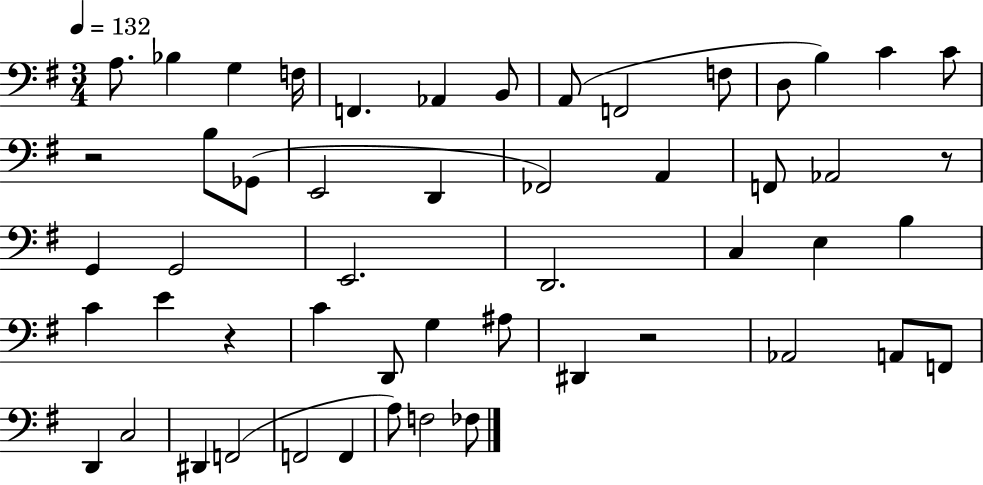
X:1
T:
M:3/4
L:1/8
Q:1/4=132
K:G clef=bass
A,3/2 _B,2 G,2 =F,/2 | =F,,3 _A,,2 B,, | (A,, =F,,4 =F, | D, B,2) C2 C |
z4 B, (_G,, | E,,4 D,,2 | _F,,4) A,,2 | =F,, _A,,4 z |
G,,2 G,,4 | E,,6 | D,,6 | C,2 E,2 B,2 |
C2 E2 z2 | C2 D,, G,2 ^A, | ^D,,2 z4 | _A,,4 =A,, =F,, |
D,,2 C,4 | ^D,,2 (=F,,4 | =F,,4 =F,,2 | A,) =F,4 _F, |]